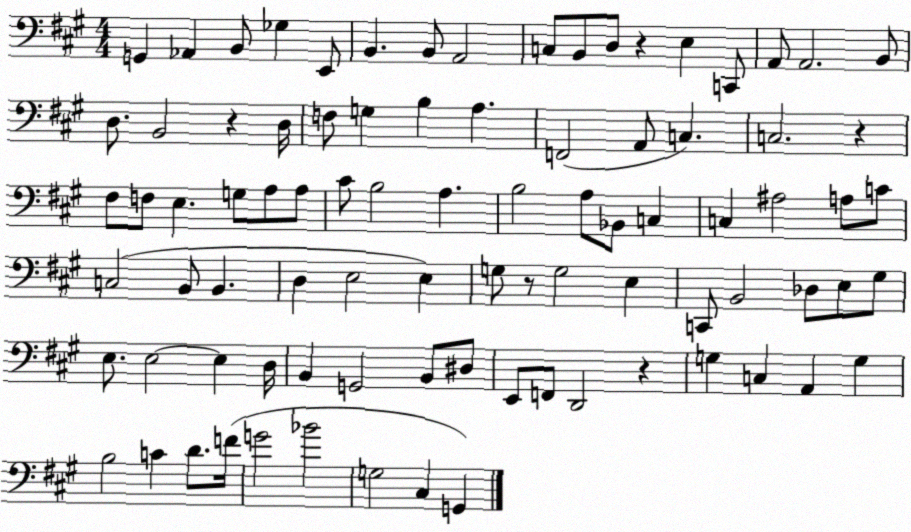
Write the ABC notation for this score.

X:1
T:
M:4/4
L:1/8
K:A clef=bass
=G,,2 _A,,2 B,, _G,2 E,, | B,,3 B,, A,,4 | =C, B,, D, z2 E,2 =C,, | A,, A,,6 B,, |
D,3/2 B,,4 z2 D,/2 | =F, =G,2 B,2 A,3 | (=F,,4 A,, =C,3) | =C,6 z2 |
F, =F, E,3 =G, A, A, | C B,4 A,3 | B,4 A, _B,, =C,2 | =C,2 ^A,4 =A, =C |
(=C,4 B,, B,,3 | D,2 E,4 E,2) | =G, z =G,4 E,2 | =C,, B,,4 _D, E, G, |
E,3/2 E,4- E,2 D,/2 | B,,2 =G,,4 B,, ^D, | E,, =F,, D,,4 z2 | =G,2 =C,2 A,,2 =G,2 |
B,4 =C2 D3/2 (=F/2 | =G4 _B4 | =G,4 C,2 =G,,2) |]